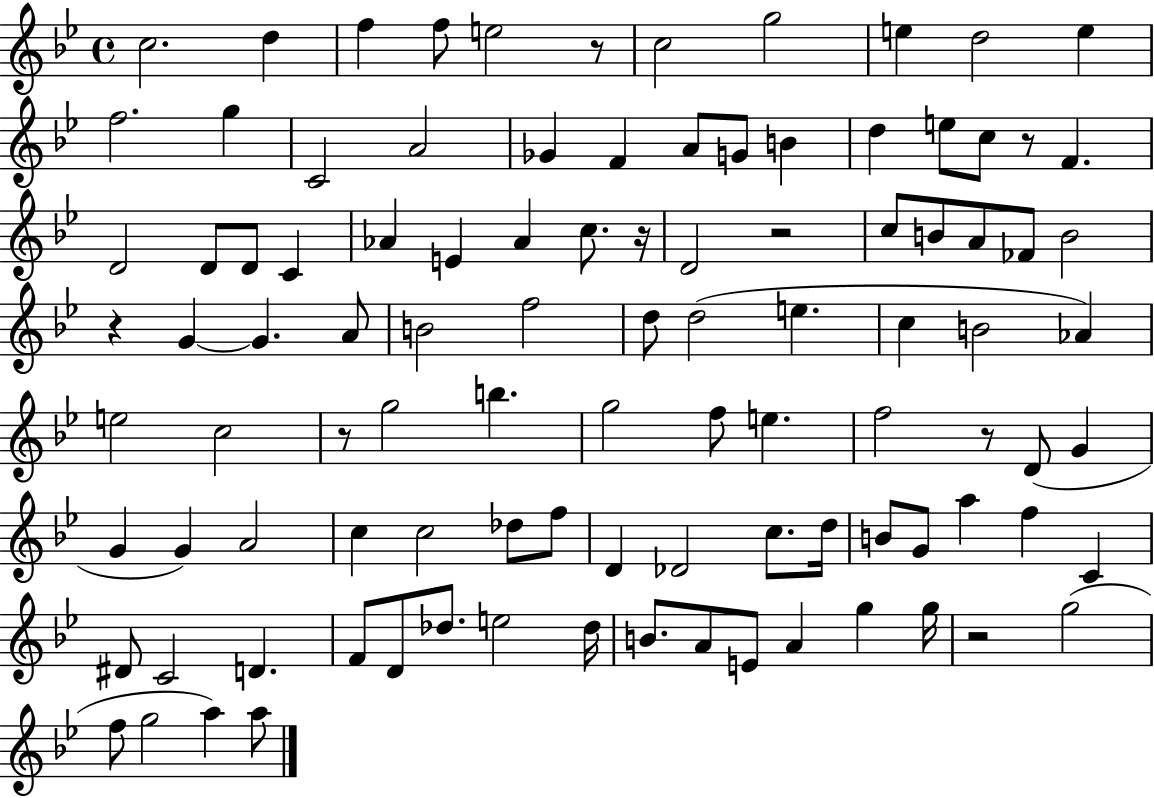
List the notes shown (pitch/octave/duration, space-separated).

C5/h. D5/q F5/q F5/e E5/h R/e C5/h G5/h E5/q D5/h E5/q F5/h. G5/q C4/h A4/h Gb4/q F4/q A4/e G4/e B4/q D5/q E5/e C5/e R/e F4/q. D4/h D4/e D4/e C4/q Ab4/q E4/q Ab4/q C5/e. R/s D4/h R/h C5/e B4/e A4/e Fb4/e B4/h R/q G4/q G4/q. A4/e B4/h F5/h D5/e D5/h E5/q. C5/q B4/h Ab4/q E5/h C5/h R/e G5/h B5/q. G5/h F5/e E5/q. F5/h R/e D4/e G4/q G4/q G4/q A4/h C5/q C5/h Db5/e F5/e D4/q Db4/h C5/e. D5/s B4/e G4/e A5/q F5/q C4/q D#4/e C4/h D4/q. F4/e D4/e Db5/e. E5/h Db5/s B4/e. A4/e E4/e A4/q G5/q G5/s R/h G5/h F5/e G5/h A5/q A5/e